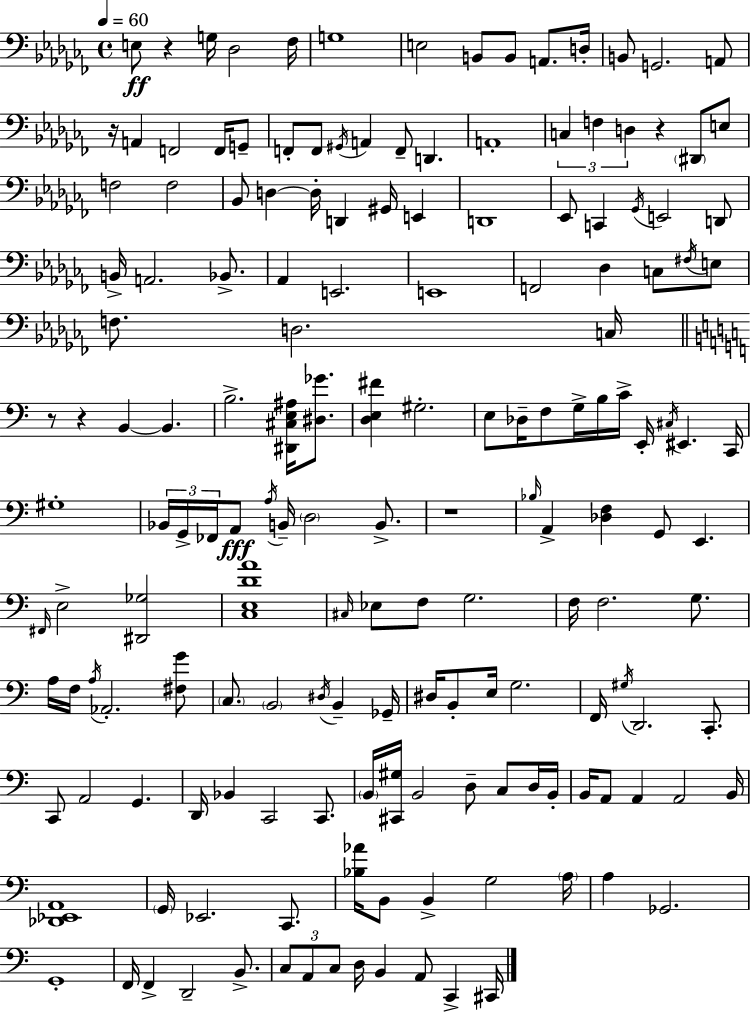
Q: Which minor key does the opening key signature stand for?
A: Ab minor